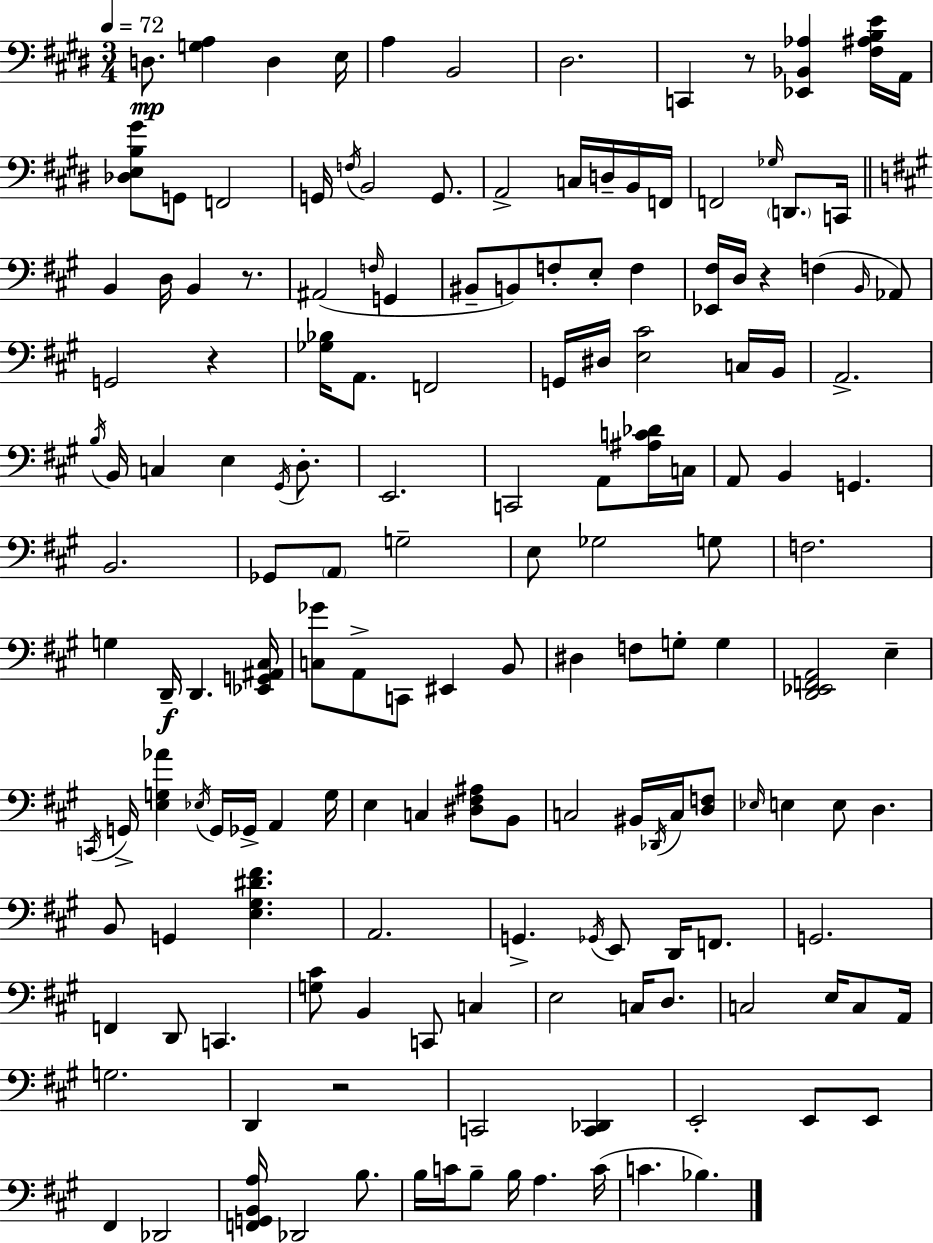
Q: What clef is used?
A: bass